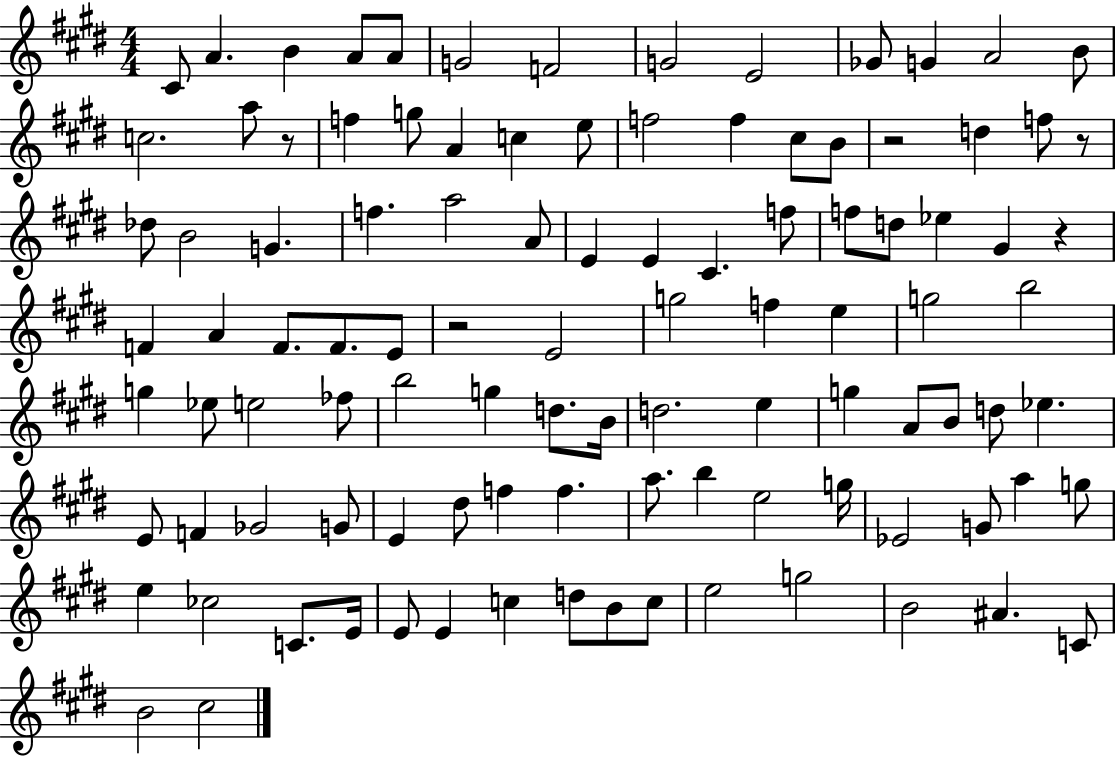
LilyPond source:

{
  \clef treble
  \numericTimeSignature
  \time 4/4
  \key e \major
  cis'8 a'4. b'4 a'8 a'8 | g'2 f'2 | g'2 e'2 | ges'8 g'4 a'2 b'8 | \break c''2. a''8 r8 | f''4 g''8 a'4 c''4 e''8 | f''2 f''4 cis''8 b'8 | r2 d''4 f''8 r8 | \break des''8 b'2 g'4. | f''4. a''2 a'8 | e'4 e'4 cis'4. f''8 | f''8 d''8 ees''4 gis'4 r4 | \break f'4 a'4 f'8. f'8. e'8 | r2 e'2 | g''2 f''4 e''4 | g''2 b''2 | \break g''4 ees''8 e''2 fes''8 | b''2 g''4 d''8. b'16 | d''2. e''4 | g''4 a'8 b'8 d''8 ees''4. | \break e'8 f'4 ges'2 g'8 | e'4 dis''8 f''4 f''4. | a''8. b''4 e''2 g''16 | ees'2 g'8 a''4 g''8 | \break e''4 ces''2 c'8. e'16 | e'8 e'4 c''4 d''8 b'8 c''8 | e''2 g''2 | b'2 ais'4. c'8 | \break b'2 cis''2 | \bar "|."
}